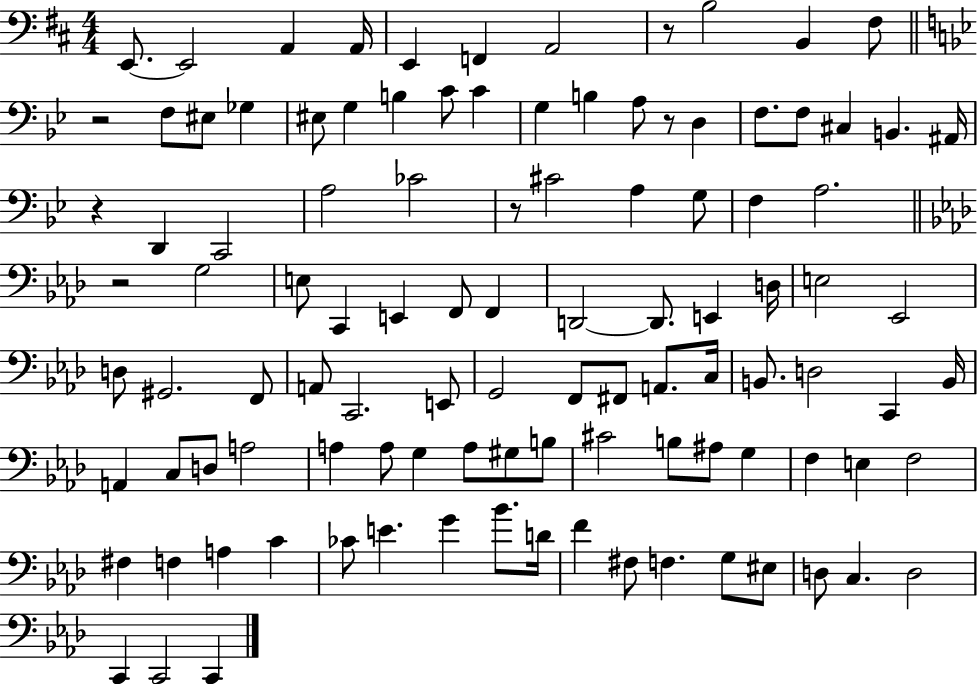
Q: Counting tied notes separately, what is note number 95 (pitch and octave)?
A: D3